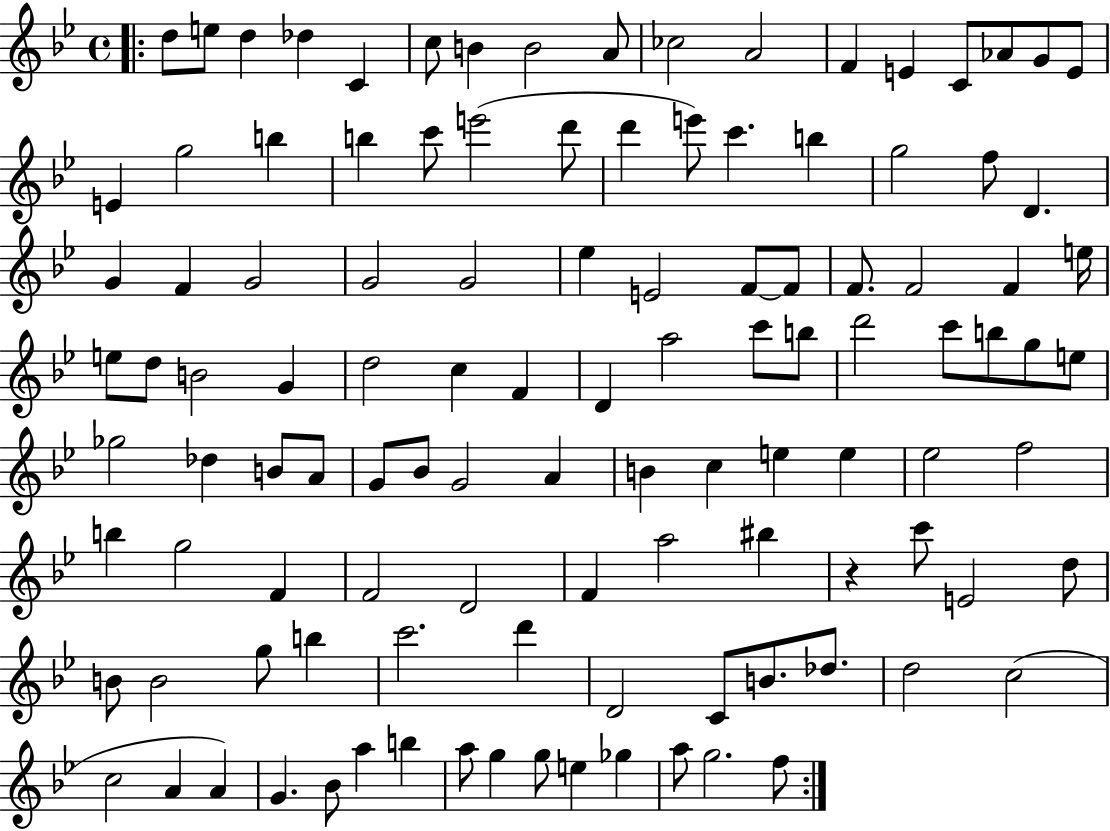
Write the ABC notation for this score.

X:1
T:
M:C
L:1/8
K:Bb
|: d =e d2 _d2 C2 | c =B2 =B4 A | _c4 A4 | F2 =E2 C _A G =E |
=E2 g4 =b2 | =b2 c' (=e'4 d' | d'2 =e') c'3 =b2 | g4 f D3 |
G2 F2 G4 | G4 G4 | e2 =E4 F- F | F3/2 F4 F2 =e/2 |
=e d =B4 G2 | d4 c2 F2 | D2 a4 c' =b | d'4 c' =b g =e |
_g4 _d2 =B A | G B G4 A2 | =B2 c2 =e2 =e2 | e4 f4 |
=b2 g4 F2 | F4 D4 | F2 a4 ^b2 | z2 c' =E4 d |
=B =B4 g =b2 | c'6 d'2 | D4 C =B3/2 _d3/2 | d4 (c4 |
c4 A2 A2) | G3 B a2 =b2 | a g2 g =e2 _g2 | a g6 f :|